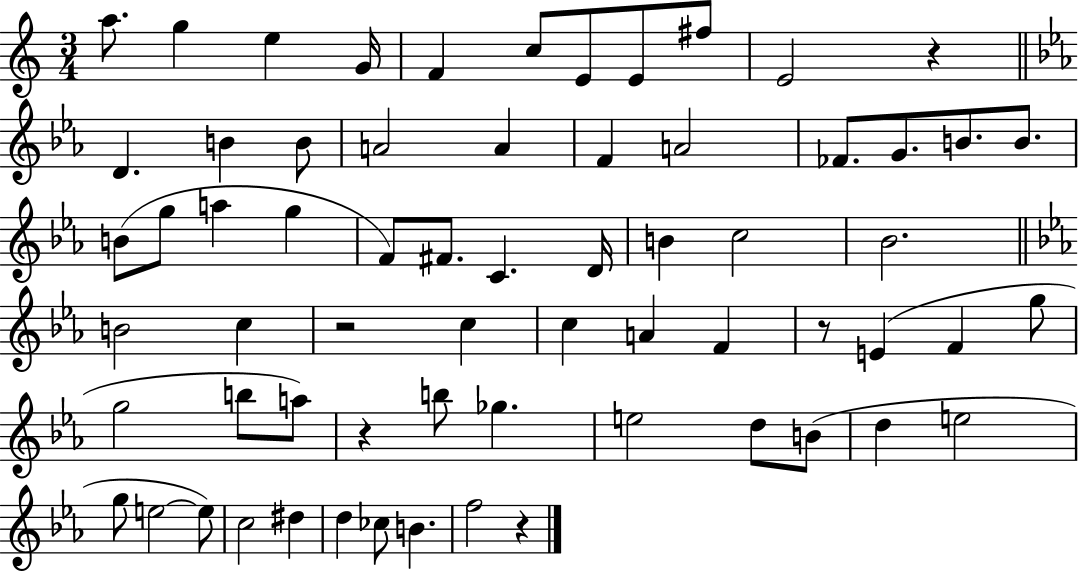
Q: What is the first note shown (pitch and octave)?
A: A5